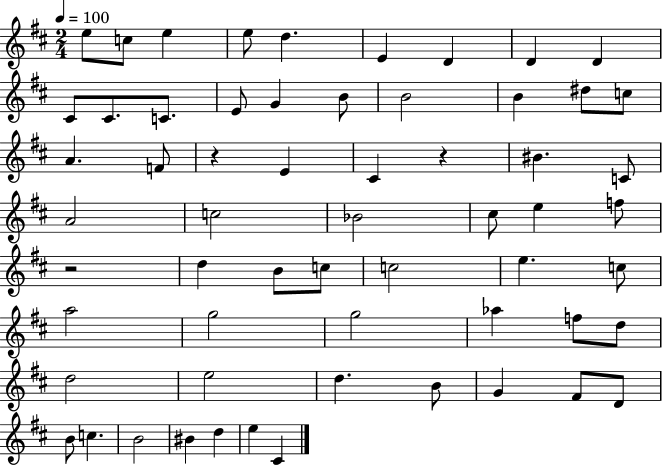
E5/e C5/e E5/q E5/e D5/q. E4/q D4/q D4/q D4/q C#4/e C#4/e. C4/e. E4/e G4/q B4/e B4/h B4/q D#5/e C5/e A4/q. F4/e R/q E4/q C#4/q R/q B#4/q. C4/e A4/h C5/h Bb4/h C#5/e E5/q F5/e R/h D5/q B4/e C5/e C5/h E5/q. C5/e A5/h G5/h G5/h Ab5/q F5/e D5/e D5/h E5/h D5/q. B4/e G4/q F#4/e D4/e B4/e C5/q. B4/h B#4/q D5/q E5/q C#4/q